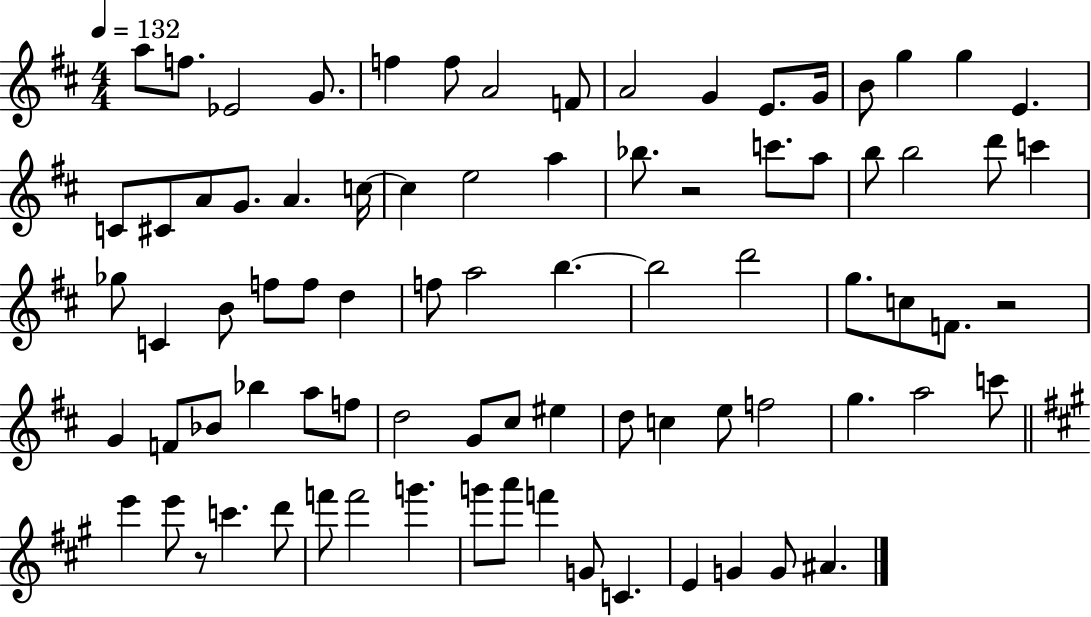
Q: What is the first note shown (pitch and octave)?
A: A5